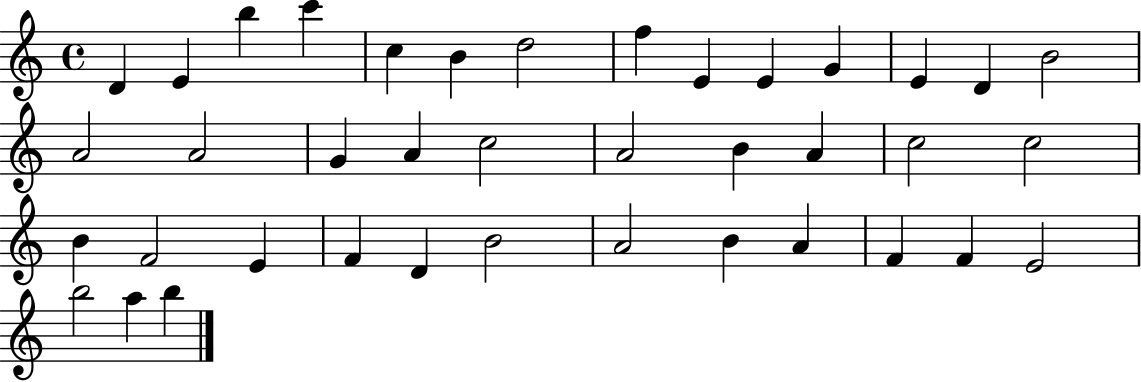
X:1
T:
M:C
L:1/8
K:C
D2 E2 b2 c'2 | c2 B2 d4 | f2 E2 E2 G2 | E2 D2 B4 |
A4 A4 | G2 A2 c4 | A4 B2 A2 | c4 c4 |
B2 F4 E2 | F2 D2 B4 | A4 B2 A2 | F2 F2 E4 |
b4 a2 b2 |]